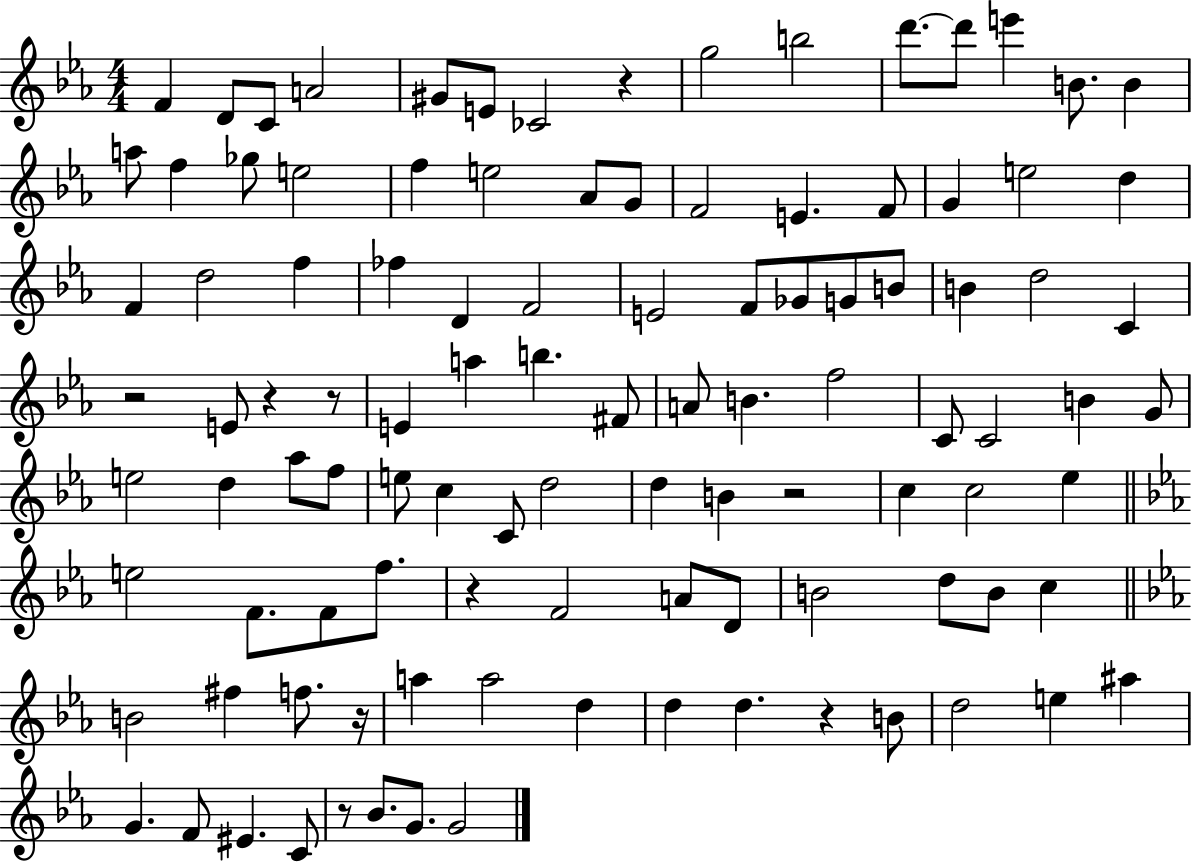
F4/q D4/e C4/e A4/h G#4/e E4/e Cb4/h R/q G5/h B5/h D6/e. D6/e E6/q B4/e. B4/q A5/e F5/q Gb5/e E5/h F5/q E5/h Ab4/e G4/e F4/h E4/q. F4/e G4/q E5/h D5/q F4/q D5/h F5/q Fb5/q D4/q F4/h E4/h F4/e Gb4/e G4/e B4/e B4/q D5/h C4/q R/h E4/e R/q R/e E4/q A5/q B5/q. F#4/e A4/e B4/q. F5/h C4/e C4/h B4/q G4/e E5/h D5/q Ab5/e F5/e E5/e C5/q C4/e D5/h D5/q B4/q R/h C5/q C5/h Eb5/q E5/h F4/e. F4/e F5/e. R/q F4/h A4/e D4/e B4/h D5/e B4/e C5/q B4/h F#5/q F5/e. R/s A5/q A5/h D5/q D5/q D5/q. R/q B4/e D5/h E5/q A#5/q G4/q. F4/e E#4/q. C4/e R/e Bb4/e. G4/e. G4/h